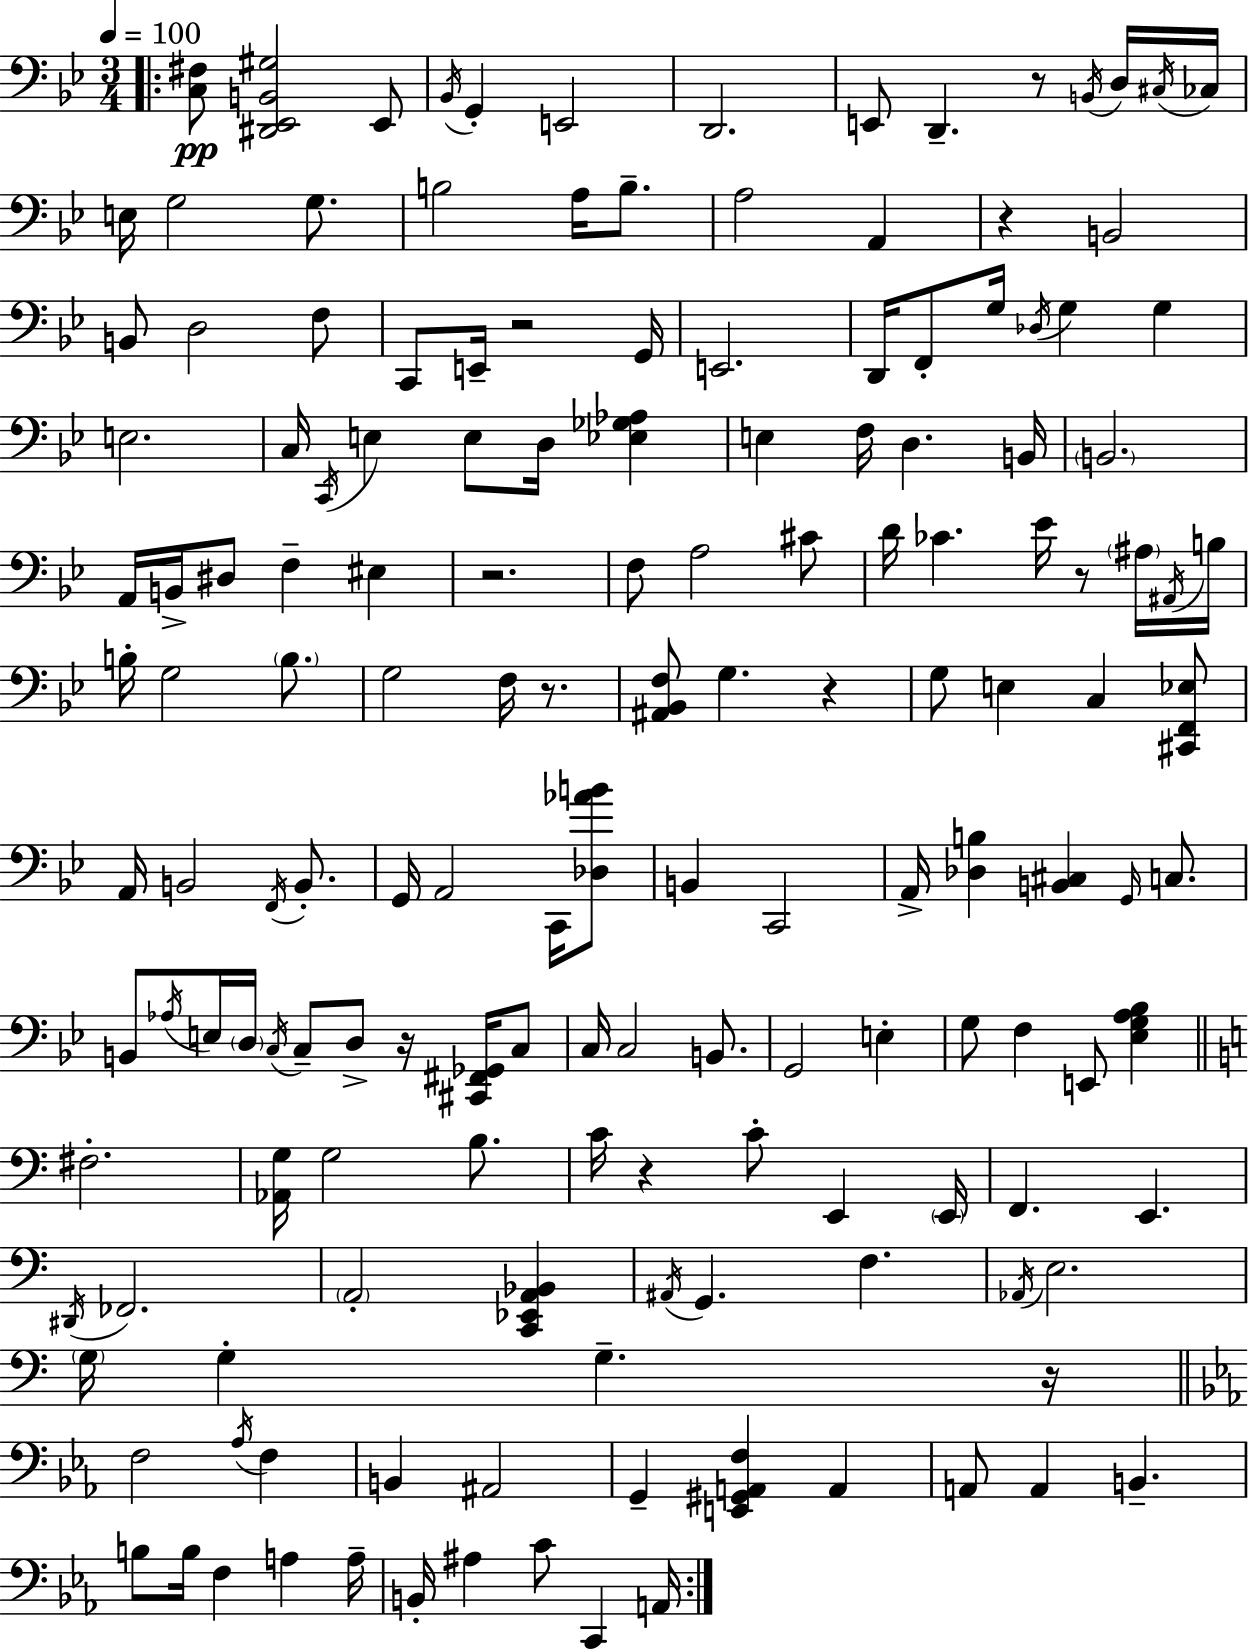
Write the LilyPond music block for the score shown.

{
  \clef bass
  \numericTimeSignature
  \time 3/4
  \key bes \major
  \tempo 4 = 100
  \repeat volta 2 { \bar ".|:" <c fis>8\pp <dis, ees, b, gis>2 ees,8 | \acciaccatura { bes,16 } g,4-. e,2 | d,2. | e,8 d,4.-- r8 \acciaccatura { b,16 } d16 \acciaccatura { cis16 } ces16 | \break e16 g2 g8. | b2 a16 b8.-- | a2 a,4 | r4 b,2 | \break b,8 d2 f8 | c,8 e,16-- r2 g,16 | e,2. | d,16 f,8-. g16 \acciaccatura { des16 } g4 g4 | \break e2. | c16 \acciaccatura { c,16 } e4 e8 d16 <ees ges aes>4 | e4 f16 d4. b,16 | \parenthesize b,2. | \break a,16 b,16-> dis8 f4-- eis4 | r2. | f8 a2 cis'8 | d'16 ces'4. ees'16 r8 \parenthesize ais16 \acciaccatura { ais,16 } b16 | \break b16-. g2 \parenthesize b8. | g2 f16 r8. | <ais, bes, f>8 g4. r4 | g8 e4 c4 <cis, f, ees>8 | \break a,16 b,2 \acciaccatura { f,16 } b,8.-. | g,16 a,2 c,16 <des aes' b'>8 | b,4 c,2 | a,16-> <des b>4 <b, cis>4 \grace { g,16 } c8. | \break b,8 \acciaccatura { aes16 } e16 \parenthesize d16 \acciaccatura { c16 } c8-- d8-> r16 <cis, fis, ges,>16 c8 | c16 c2 b,8. | g,2 e4-. | g8 f4 e,8 <ees g a bes>4 | \break \bar "||" \break \key c \major fis2.-. | <aes, g>16 g2 b8. | c'16 r4 c'8-. e,4 \parenthesize e,16 | f,4. e,4. | \break \acciaccatura { dis,16 } fes,2. | \parenthesize a,2-. <c, ees, a, bes,>4 | \acciaccatura { ais,16 } g,4. f4. | \acciaccatura { aes,16 } e2. | \break \parenthesize g16 g4-. g4.-- r16 | \bar "||" \break \key ees \major f2 \acciaccatura { aes16 } f4 | b,4 ais,2 | g,4-- <e, gis, a, f>4 a,4 | a,8 a,4 b,4.-- | \break b8 b16 f4 a4 a16-- | b,16-. ais4 c'8 c,4 a,16 | }
}